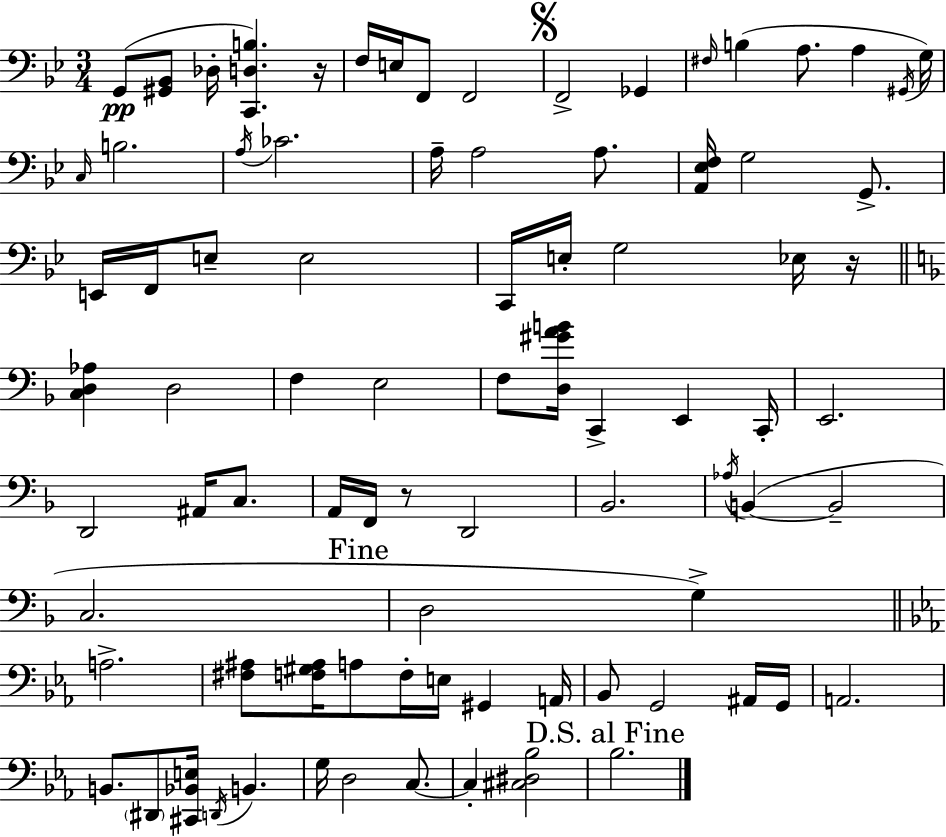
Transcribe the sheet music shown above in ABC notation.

X:1
T:
M:3/4
L:1/8
K:Gm clef=bass
(!pp!G,, [^G,,B,,] ._D,/2 [C,,=D,=B,]3) z/2 | F,/2 =E,/2 F,, F,,4 !segno!| !accent!F,,4 _G,,2 | {^F,/2} (=B,2 A,3/2 A,2 {/^G,,/2} =G,/2) |
{C,/2} =B,6 | {/A,/2} _C6 | !tenuto!A,/2 A,4 A,3/2 | [A,,E,F,]/2 G,4 !accent!G,,3/2 |
=E,,/2 F,,/2 !tenuto!=E, =E,4 | C,,/2 .=E,/2 G,4 _E,/2 z/2 ||
K:F clef=bass
[C,D,_A,]2 D,4 | F,2 E,4 | F, [D,^GA=B]/2 !accent!C,,2 E,,2 .C,,/2 | E,,6 |
D,,4 ^A,,/2 C,3/2 | A,,/2 F,,/2 z D,,4 | B,,6 | {/_A,/2} (=B,,2- !tenuto!=B,,4 |
C,6 "^Fine"| D,4 !accent!G,2) ||
K:Eb clef=bass
!accent!=A,6 | [^F,^A,] [=F,^G,^A,]/2 =A, .=F,/2 =E,/2 ^G,,2 =A,,/2 | B,, G,,4 ^A,,/2 G,,/2 | =A,,6 |
=B,,3/2 ^D,, [^C,,_B,,=E,]/2 {/=D,,/2} =B,,3 | G,/2 D,4 C,3/2- | .C,2 [^C,^D,B,]4 | B,6 "^D.S. al Fine"|]